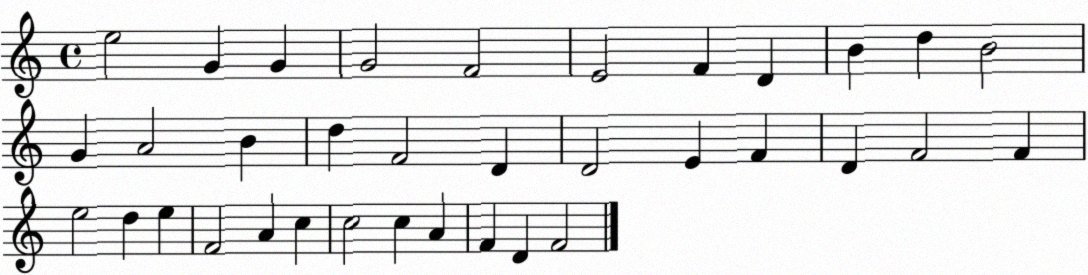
X:1
T:
M:C
L:1/8
K:C
e4 G2 G2 | G4 F4 | E4 F2 D2 | B2 d2 B4 |
G2 A4 B2 | d2 F4 D2 | D4 E2 F2 | D2 F4 F2 |
e4 d2 e2 | F4 A2 c2 | c4 c2 A2 | F2 D2 F4 |]